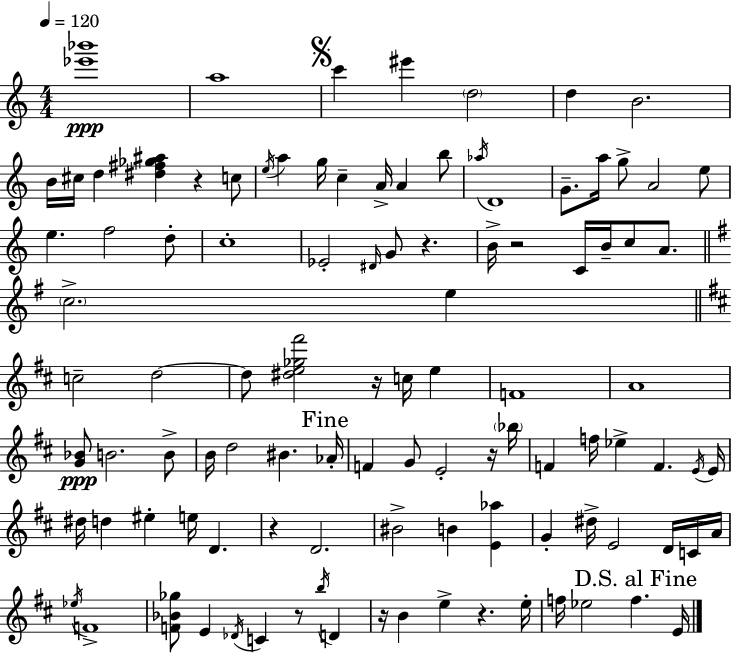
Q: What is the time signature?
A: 4/4